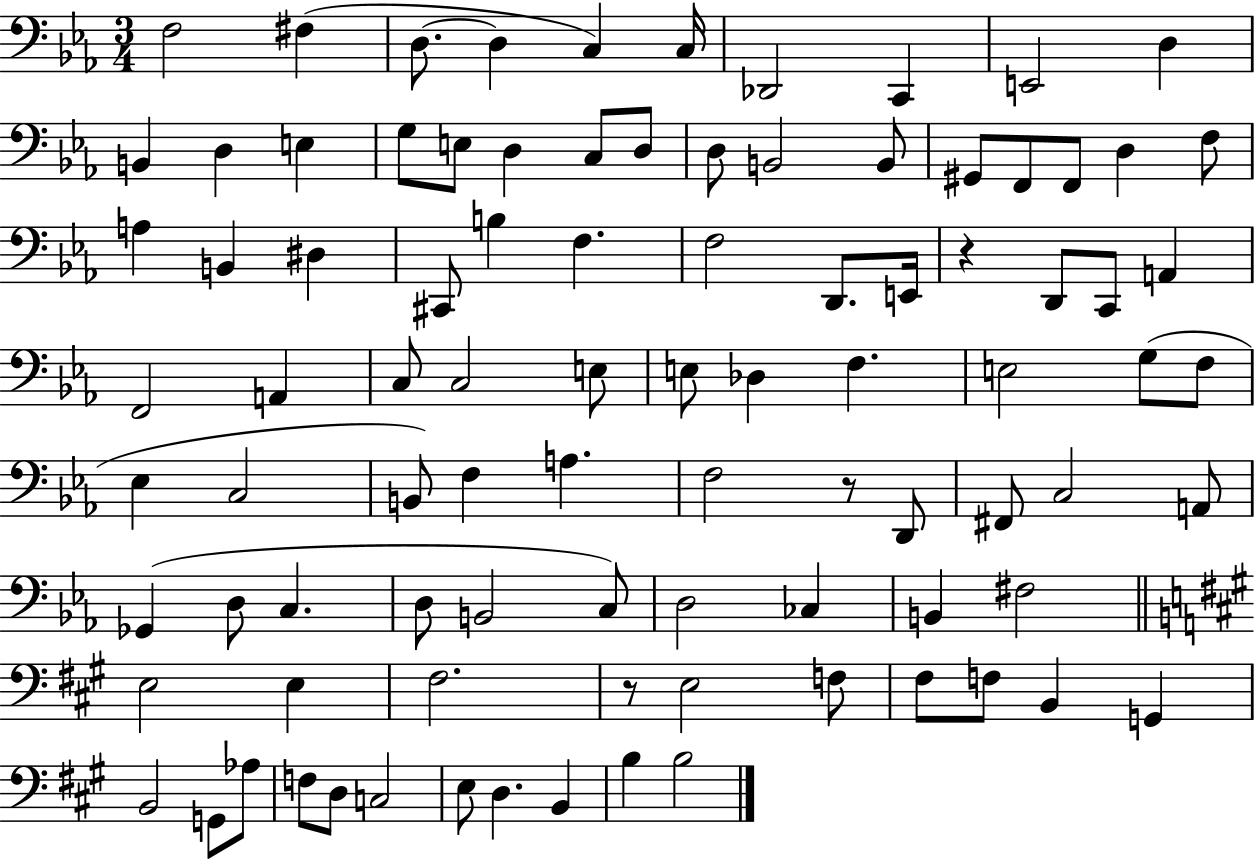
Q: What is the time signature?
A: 3/4